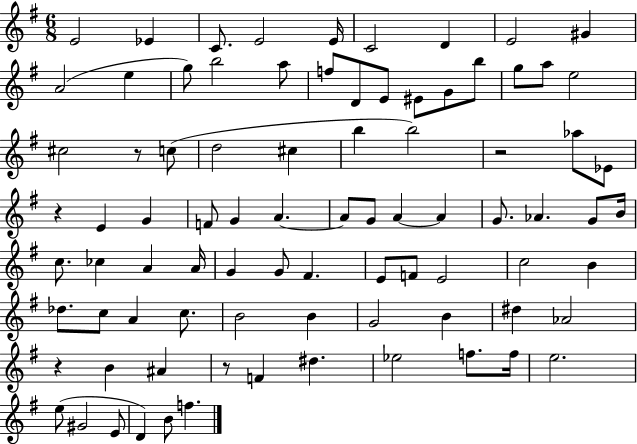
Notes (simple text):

E4/h Eb4/q C4/e. E4/h E4/s C4/h D4/q E4/h G#4/q A4/h E5/q G5/e B5/h A5/e F5/e D4/e E4/e E#4/e G4/e B5/e G5/e A5/e E5/h C#5/h R/e C5/e D5/h C#5/q B5/q B5/h R/h Ab5/e Eb4/e R/q E4/q G4/q F4/e G4/q A4/q. A4/e G4/e A4/q A4/q G4/e. Ab4/q. G4/e B4/s C5/e. Cb5/q A4/q A4/s G4/q G4/e F#4/q. E4/e F4/e E4/h C5/h B4/q Db5/e. C5/e A4/q C5/e. B4/h B4/q G4/h B4/q D#5/q Ab4/h R/q B4/q A#4/q R/e F4/q D#5/q. Eb5/h F5/e. F5/s E5/h. E5/e G#4/h E4/e D4/q B4/e F5/q.